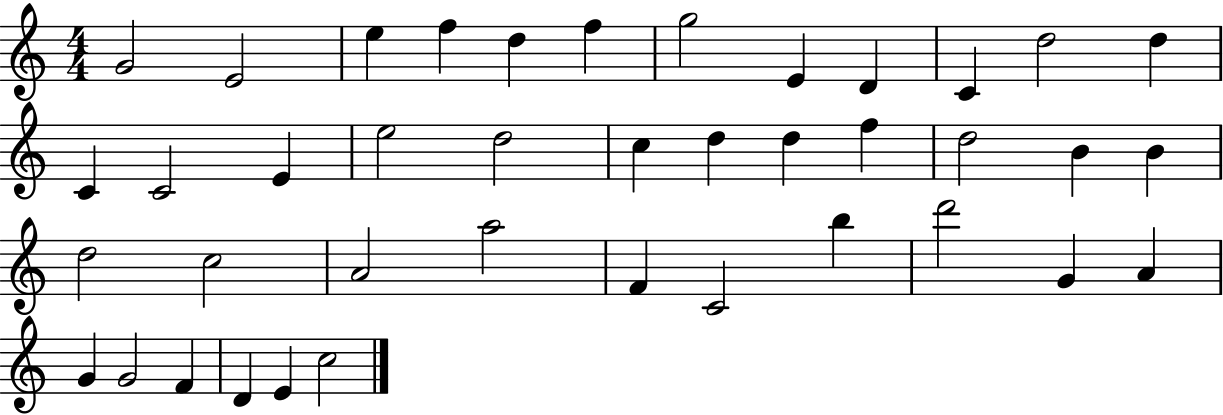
{
  \clef treble
  \numericTimeSignature
  \time 4/4
  \key c \major
  g'2 e'2 | e''4 f''4 d''4 f''4 | g''2 e'4 d'4 | c'4 d''2 d''4 | \break c'4 c'2 e'4 | e''2 d''2 | c''4 d''4 d''4 f''4 | d''2 b'4 b'4 | \break d''2 c''2 | a'2 a''2 | f'4 c'2 b''4 | d'''2 g'4 a'4 | \break g'4 g'2 f'4 | d'4 e'4 c''2 | \bar "|."
}